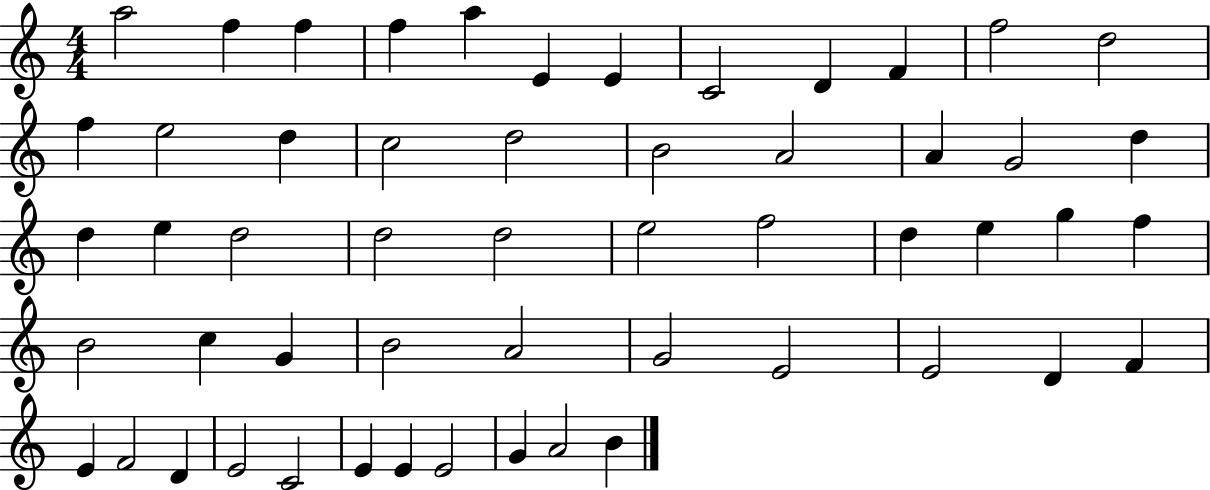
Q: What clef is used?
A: treble